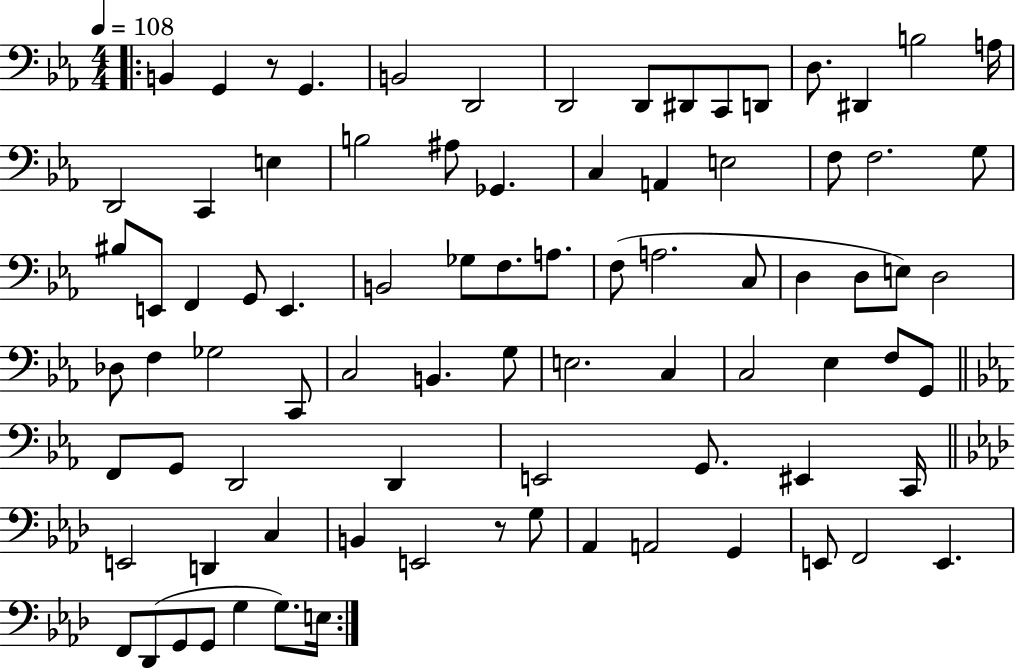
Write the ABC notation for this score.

X:1
T:
M:4/4
L:1/8
Q:1/4=108
K:Eb clef=bass
|: =B,,2 G,,2 z G,,3 | =B,,4 D,,4 | D,,4 D,, ^D,, C,, =D,, | D,3/2 ^D,,2 =B,4 =A,/2 |
D,,4 C,,2 =E,2 | =B,4 ^A, _G,,3 | C,2 =A,,2 =E,4 | F, F,6 G, |
^B, =E,, F,,2 G,, =E,,3 | =B,,4 _G, F,3/2 =A,3/2 | (F, =A,6 C, | D,2 D, =E,) D,4 |
_D, F,2 _G,4 C,, | C,4 =B,,3 G, | =E,6 C,2 | C,4 E,2 F, G,, ||
K:Eb clef=bass
F,, G,, D,,4 D,,2 | =E,,4 G,,3/2 ^E,,2 C,,/2 ||
K:Fm clef=bass
=E,,4 =D,,2 C,2 | =B,,2 =E,,4 z G, | A,,2 =A,,4 G,,2 | =E,, F,,4 =E,,3 |
F,, (D,, G,, G,, G,2 G,3/2) =E,/2 :|